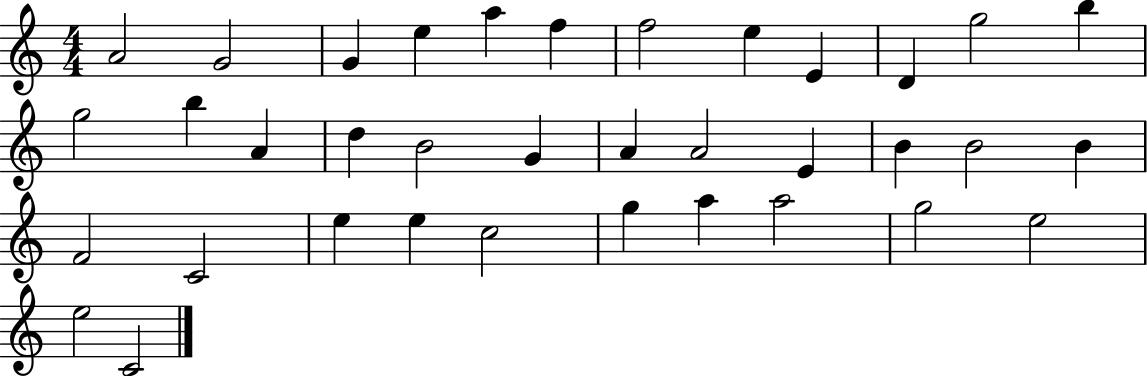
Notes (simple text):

A4/h G4/h G4/q E5/q A5/q F5/q F5/h E5/q E4/q D4/q G5/h B5/q G5/h B5/q A4/q D5/q B4/h G4/q A4/q A4/h E4/q B4/q B4/h B4/q F4/h C4/h E5/q E5/q C5/h G5/q A5/q A5/h G5/h E5/h E5/h C4/h